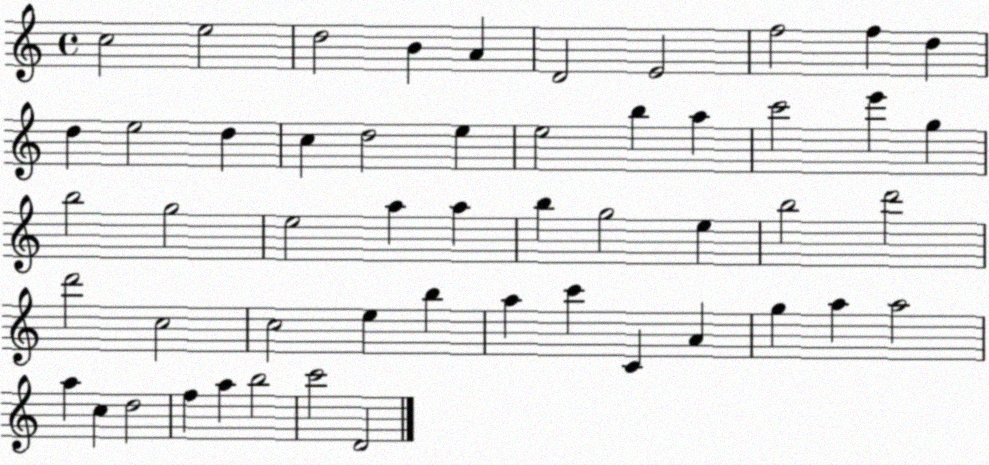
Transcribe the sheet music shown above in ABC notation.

X:1
T:
M:C
L:1/8
K:C
c4 e4 | d4 B2 A2 | D4 E4 | f4 f2 d2 |
d2 e4 d2 | c2 d4 e2 | e4 b2 a2 | c'4 e'2 g2 |
b4 g4 | e4 a2 a2 | b2 g4 e2 | b4 d'4 |
d'4 c4 | c4 e2 b2 | a2 c'2 C2 A2 | g2 a2 a4 |
a2 c2 d4 | f2 a2 b4 | c'4 D4 |]